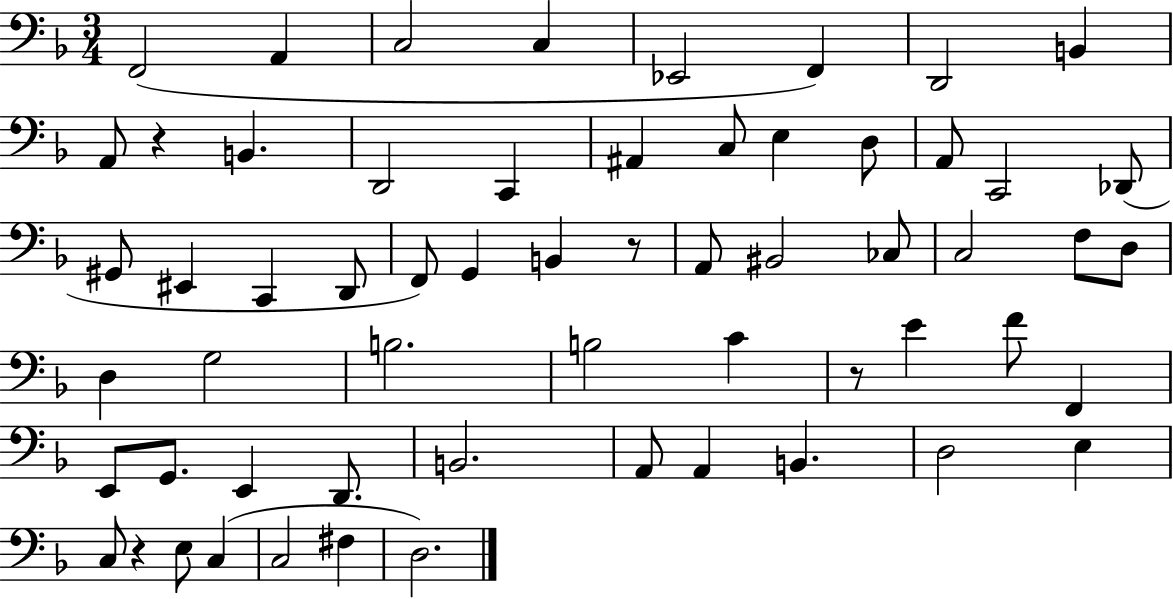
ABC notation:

X:1
T:
M:3/4
L:1/8
K:F clef=bass
(F,,4 A,,2 | C,4 C,2 | _E,,4 F,,2) | D,,4 =B,,2 |
A,, z2 =B,,3 | D,,4 C,,2 | ^A,,2 C, E,2 D, | A,, C,,4 (_D,, |
^G,, ^E,,2 C,,2 D,, | F,,) G,,2 =B,,2 z | A,, ^B,,4 _C, | C,4 F, D, |
D,2 G,4 | =B,6 | =B,4 C2 | z E2 F F,,2 |
E,, G,,3/2 E,,2 D,,3/2 | =B,,6 | A,, A,,2 =B,,3 | D,4 E,2 |
C, z2 E, (C,2 | C,4 ^F,2 | D,6) |]